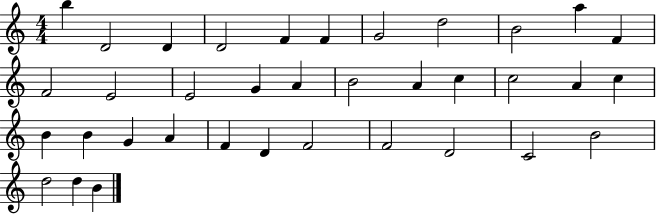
X:1
T:
M:4/4
L:1/8
K:C
b2 D4 D2 | D4 F2 F2 | G4 d4 | B4 a2 F2 |
F4 E4 | E4 G2 A2 | B4 A2 c2 | c4 A2 c2 |
B2 B2 G2 A2 | F2 D2 F4 | F4 D4 | C4 B4 |
d4 d2 B2 |]